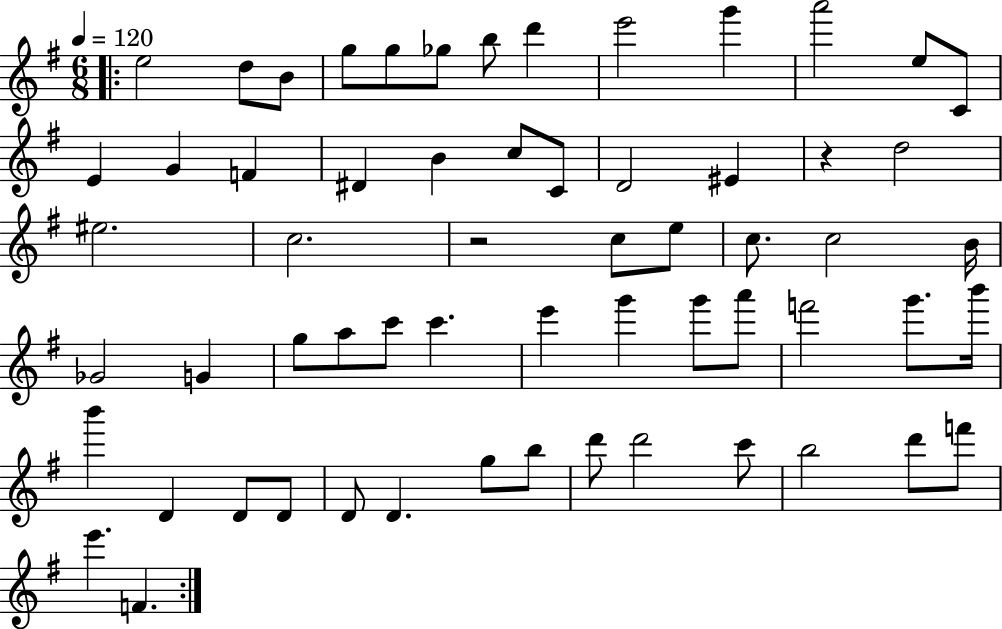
X:1
T:
M:6/8
L:1/8
Q:1/4=120
K:G
|: e4 d B | g g _g b d'2 | e'4 g'2 | a'4 e C |
E2 G2 =F2 | ^D2 B2 c C | D4 ^E2 | z2 d4 |
^e6 | c6 | z4 c e | c3/2 c4 B/2 |
_G4 =G2 | g a c' c'3 | e'2 g'2 g' a' | =f'4 g'3/2 b'/2 |
b'2 D2 D D | D D3 g b | d' d'4 c' | b4 d' =f' |
e'3 =F3 :|